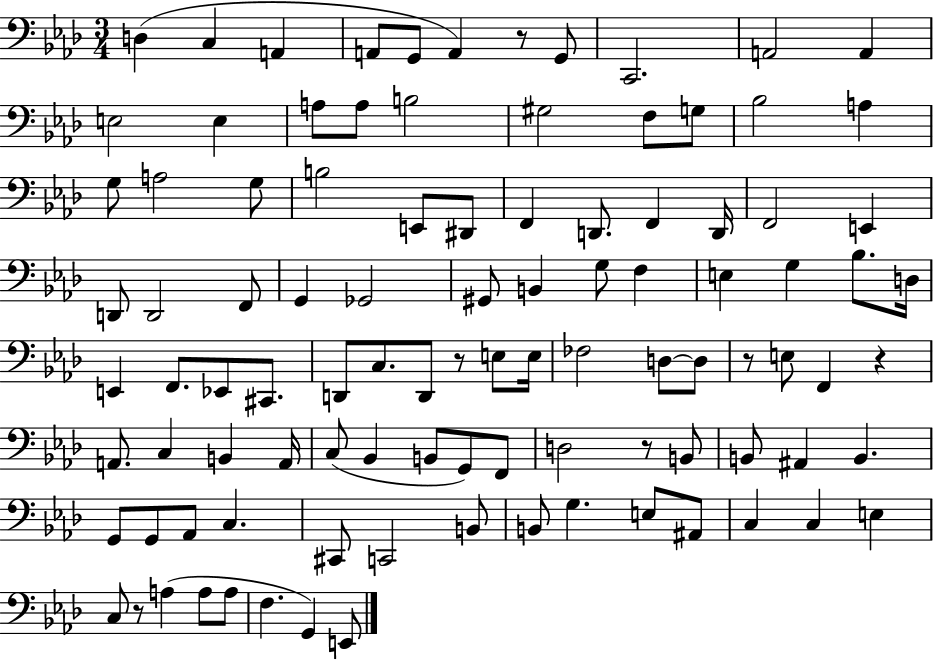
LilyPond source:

{
  \clef bass
  \numericTimeSignature
  \time 3/4
  \key aes \major
  d4( c4 a,4 | a,8 g,8 a,4) r8 g,8 | c,2. | a,2 a,4 | \break e2 e4 | a8 a8 b2 | gis2 f8 g8 | bes2 a4 | \break g8 a2 g8 | b2 e,8 dis,8 | f,4 d,8. f,4 d,16 | f,2 e,4 | \break d,8 d,2 f,8 | g,4 ges,2 | gis,8 b,4 g8 f4 | e4 g4 bes8. d16 | \break e,4 f,8. ees,8 cis,8. | d,8 c8. d,8 r8 e8 e16 | fes2 d8~ d8 | r8 e8 f,4 r4 | \break a,8. c4 b,4 a,16 | c8( bes,4 b,8 g,8) f,8 | d2 r8 b,8 | b,8 ais,4 b,4. | \break g,8 g,8 aes,8 c4. | cis,8 c,2 b,8 | b,8 g4. e8 ais,8 | c4 c4 e4 | \break c8 r8 a4( a8 a8 | f4. g,4) e,8 | \bar "|."
}